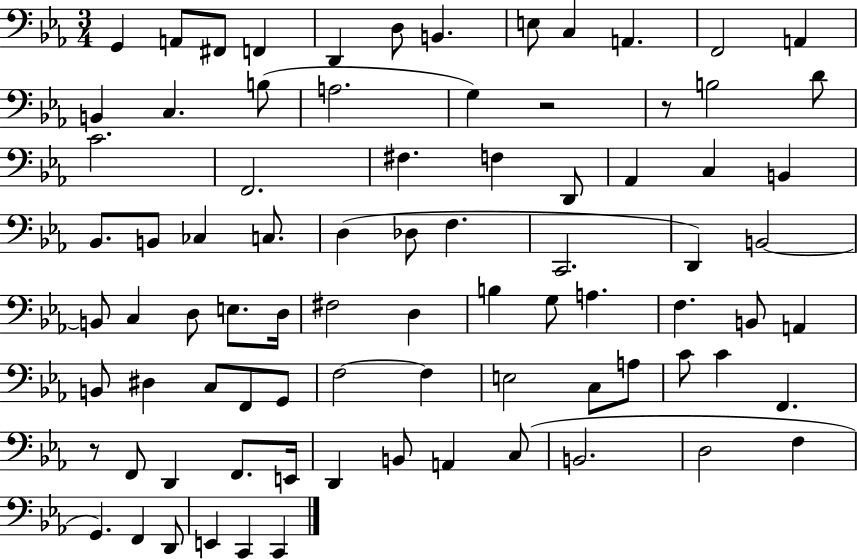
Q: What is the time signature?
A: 3/4